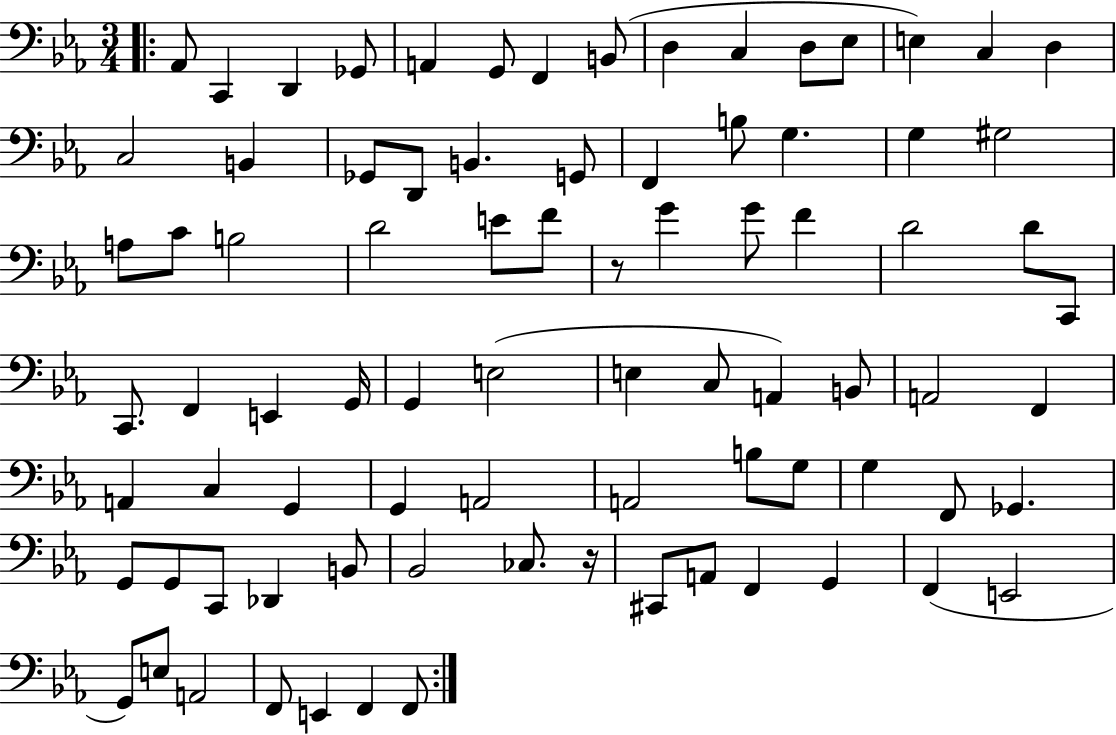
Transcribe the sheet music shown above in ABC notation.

X:1
T:
M:3/4
L:1/8
K:Eb clef=bass
|: A,, C,,2 D,,2 _G,, | =A,,2 G,, F,,2 (=B,, | D,2 C,2 D, E, | =E,2) C,2 D,2 |
C,4 =B,,2 | _G,, D,, =B,,3 =G,, | F,,2 =B, G,3 | G,2 ^G,4 |
=A, C =B,4 | D4 =E F | z G2 G F2 | D4 D C,, |
C,,3/2 F,,2 =E,,2 G,,/2 | G,,2 (=E,4 | =E,2 C, =A,,2) =B,, | =A,,4 F,,2 |
=A,,2 C,2 G,,2 | G,,2 =A,,4 | =A,,4 =B, G, | G,2 F,, _G,,3 |
G,, G,, C,, _D,,2 =B,, | B,,4 _C,3/2 z/2 | ^C,, =A,, F,,2 G,,2 | (F,,2 =E,,4 |
G,,) =E, =A,,4 | F,, =E,,2 F,,2 F,, :|